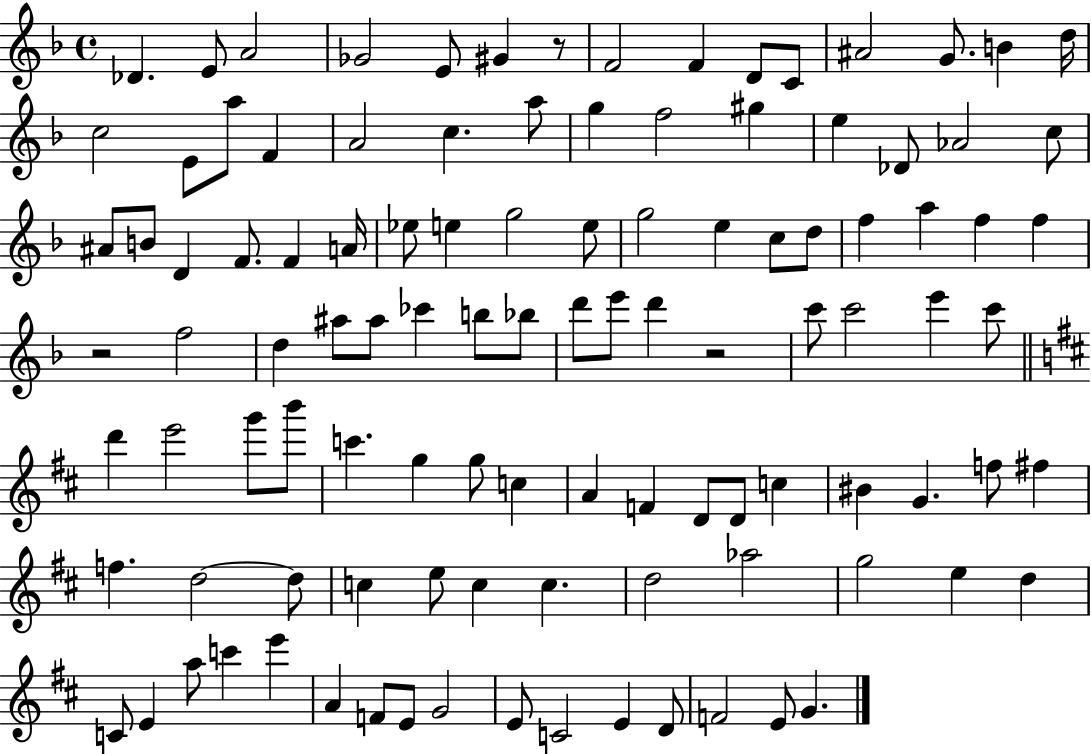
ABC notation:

X:1
T:
M:C
L:1/8
K:F
_D3 E A4 | _G4 E ^G2 z | F4 F2 D C | ^A4 G3/2 =B2 d/2 |
c4 E a F2 | A4 c3 a | g2 f4 ^g2 | e2 _D _A4 c |
^A =B D2 F3/2 F2 =A/2 | _e =e2 g4 =e | g4 e2 c d | f2 a2 f2 f2 |
z4 f4 | d2 ^a ^a _c'2 =b _b | d' e' d'2 z4 | c' c'4 e'2 c' ||
K:Bm
d'2 e'4 g' b' | =c'3 g2 g =c2 | A2 =F2 D D =c2 | ^B2 G3 =f ^f2 |
=f3 d4- d | =c2 e =c2 =c3 | d4 _a4 | g4 e2 d2 |
=C E2 a =c'2 e'2 | A2 =F E G4 | E =C4 E2 D | =F4 E G3 |]